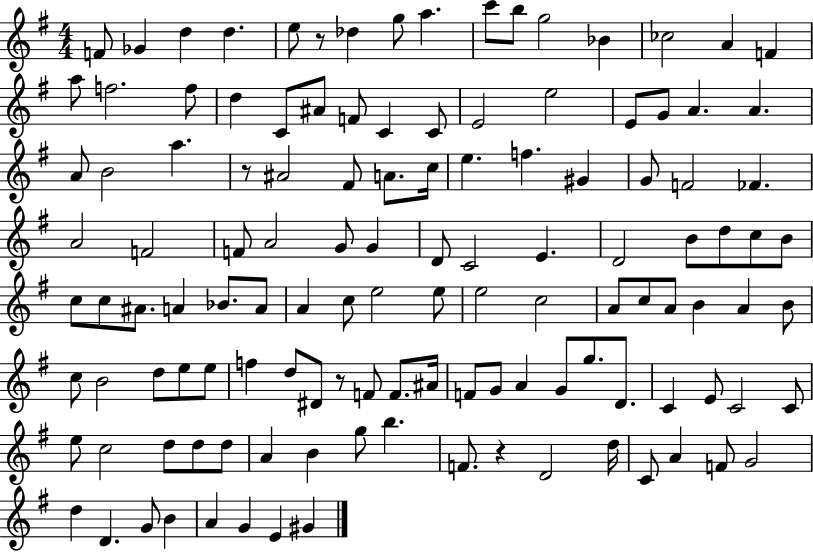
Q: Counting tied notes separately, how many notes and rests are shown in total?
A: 124